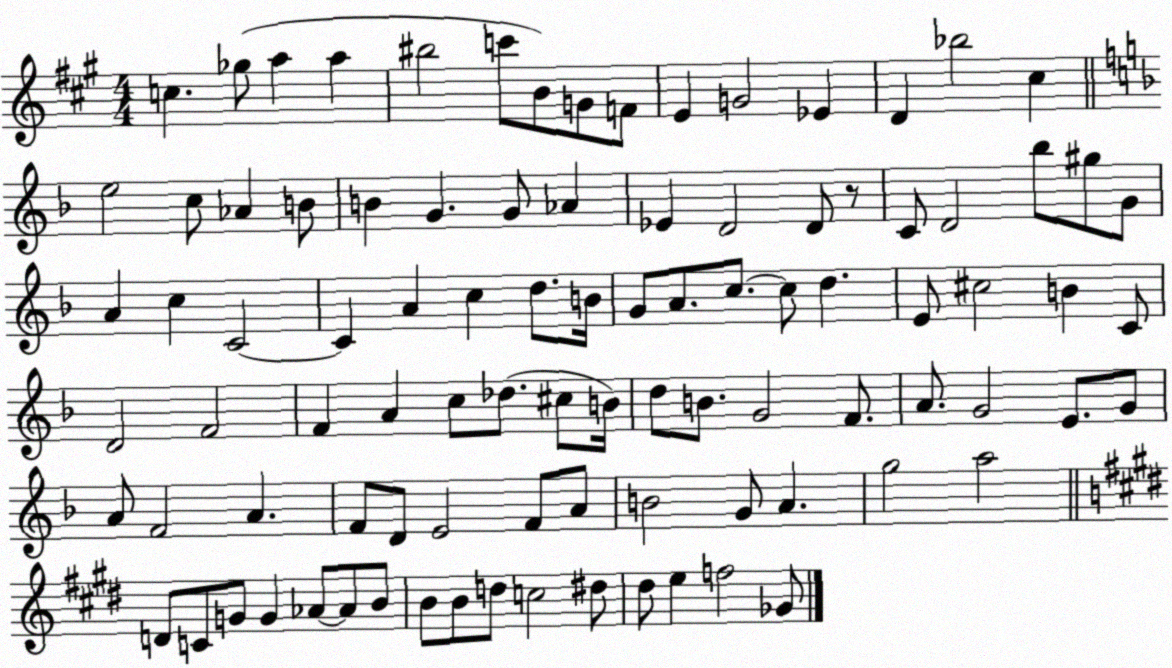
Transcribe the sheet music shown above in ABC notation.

X:1
T:
M:4/4
L:1/8
K:A
=c3 (_g a2 a2 | ^b4 =c' =B) =G =F | E2 =G4 _E2 | D2 _b4 c2 ||
K:F
e4 c _A2 =B | =B2 G3 G _A2 | _E2 D4 D z | C D4 b ^g =G |
A2 c2 C4- | C2 A2 c2 d3/2 =B/2 | G A3/2 c3/2- c d3 | E ^c4 =B2 =C |
D4 F4 | F2 A2 c (_d3/2 ^c =B/2) | d =B3/2 G4 F3/2 | A3/2 G4 E3/2 G |
A F4 A3 | F D E4 F A | =B4 G A3 | g4 a4 ||
K:E
=D =C =G =G2 _A- _A B | B B =d =c4 ^d | d e2 =f4 _G |]